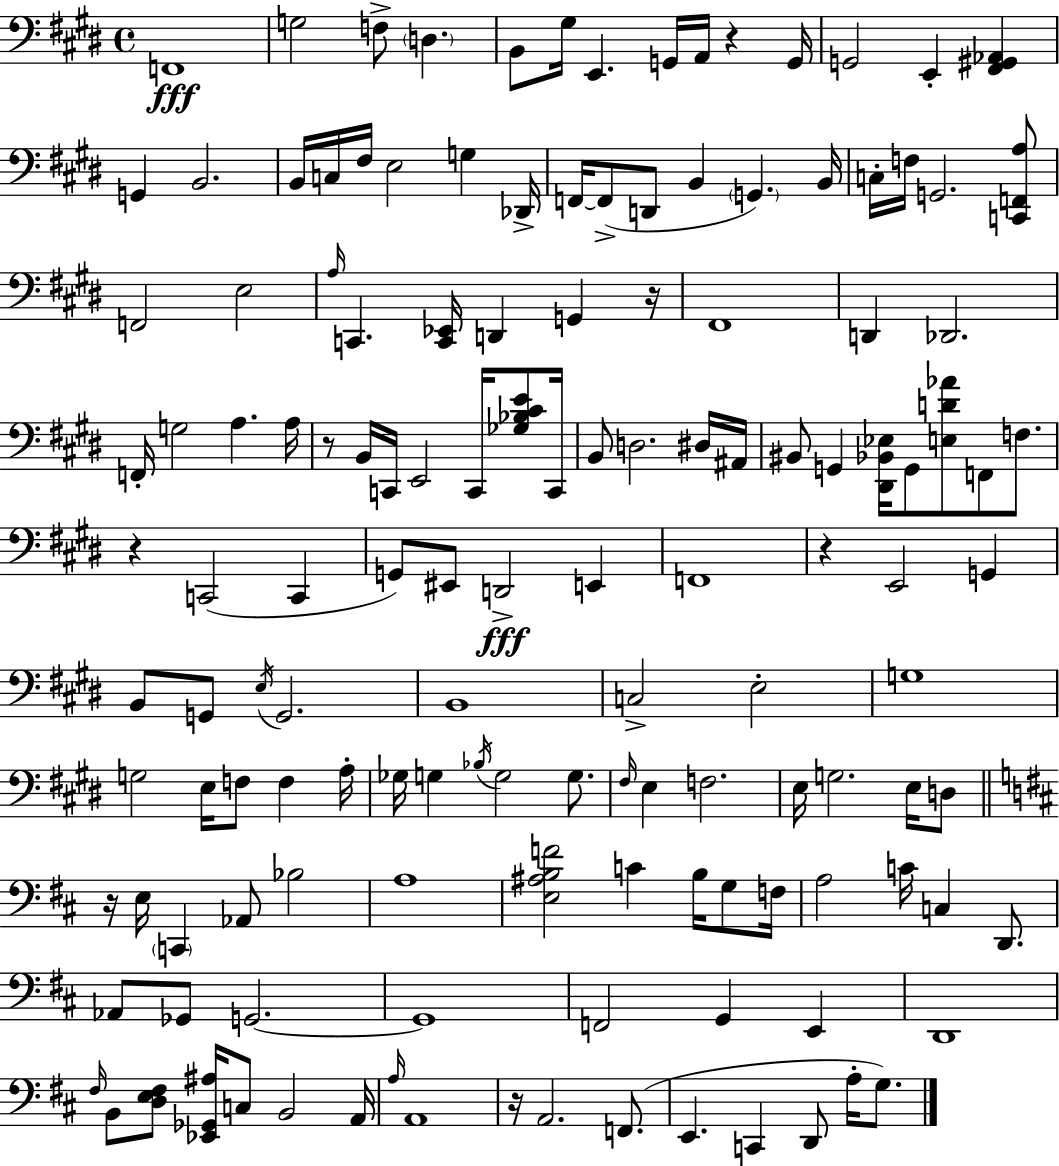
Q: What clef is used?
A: bass